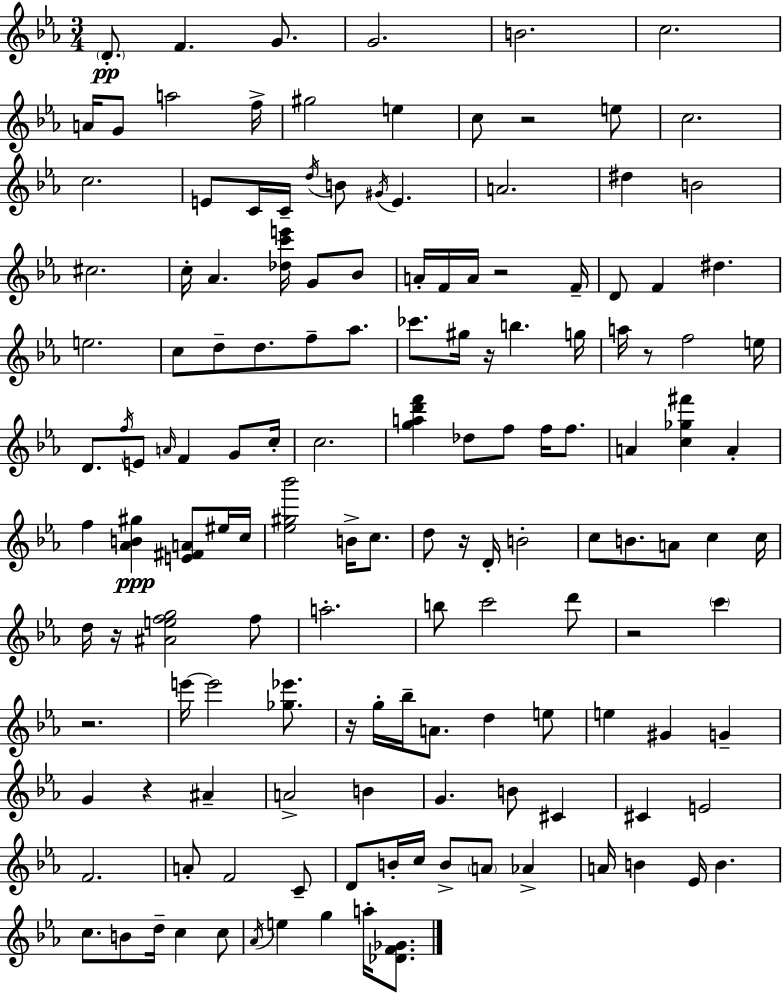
{
  \clef treble
  \numericTimeSignature
  \time 3/4
  \key c \minor
  \parenthesize d'8.-.\pp f'4. g'8. | g'2. | b'2. | c''2. | \break a'16 g'8 a''2 f''16-> | gis''2 e''4 | c''8 r2 e''8 | c''2. | \break c''2. | e'8 c'16 c'16-- \acciaccatura { d''16 } b'8 \acciaccatura { gis'16 } e'4. | a'2. | dis''4 b'2 | \break cis''2. | c''16-. aes'4. <des'' c''' e'''>16 g'8 bes'8 | a'16-. f'16 a'16 r2 f'16-- | d'8 f'4 dis''4. | \break e''2. | c''8 d''8-- d''8. f''8-- aes''8. | ces'''8. gis''16 r16 b''4. g''16 | a''16 r8 f''2 e''16 | \break d'8. \acciaccatura { f''16 } e'8 \grace { a'16 } f'4 g'8 c''16-. | c''2. | <g'' a'' d''' f'''>4 des''8 f''8 f''16 f''8. | a'4 <c'' ges'' fis'''>4 a'4-. | \break f''4 <aes' b' gis''>4\ppp <e' fis' a'>8 eis''16 c''16 | <ees'' gis'' bes'''>2 b'16-> c''8. | d''8 r16 d'16-. b'2-. | c''8 b'8. a'8 c''4 c''16 | \break d''16 r16 <ais' e'' f'' g''>2 f''8 | a''2.-. | b''8 c'''2 d'''8 | r2 \parenthesize c'''4 | \break r2. | e'''16~ e'''2 <ges'' ees'''>8. | r16 g''16-. bes''16-- a'8. d''4 e''8 | e''4 gis'4 g'4-- | \break g'4 r4 ais'4-- | a'2-> b'4 | g'4. b'8 cis'4 | cis'4 e'2 | \break f'2. | a'8-. f'2 c'8-- | d'8 b'16-. c''16 b'8-> \parenthesize a'8 aes'4-> | a'16 b'4 ees'16 b'4. | \break c''8. b'8 d''16-- c''4 c''8 | \acciaccatura { aes'16 } e''4 g''4 a''16-. <des' f' ges'>8. | \bar "|."
}